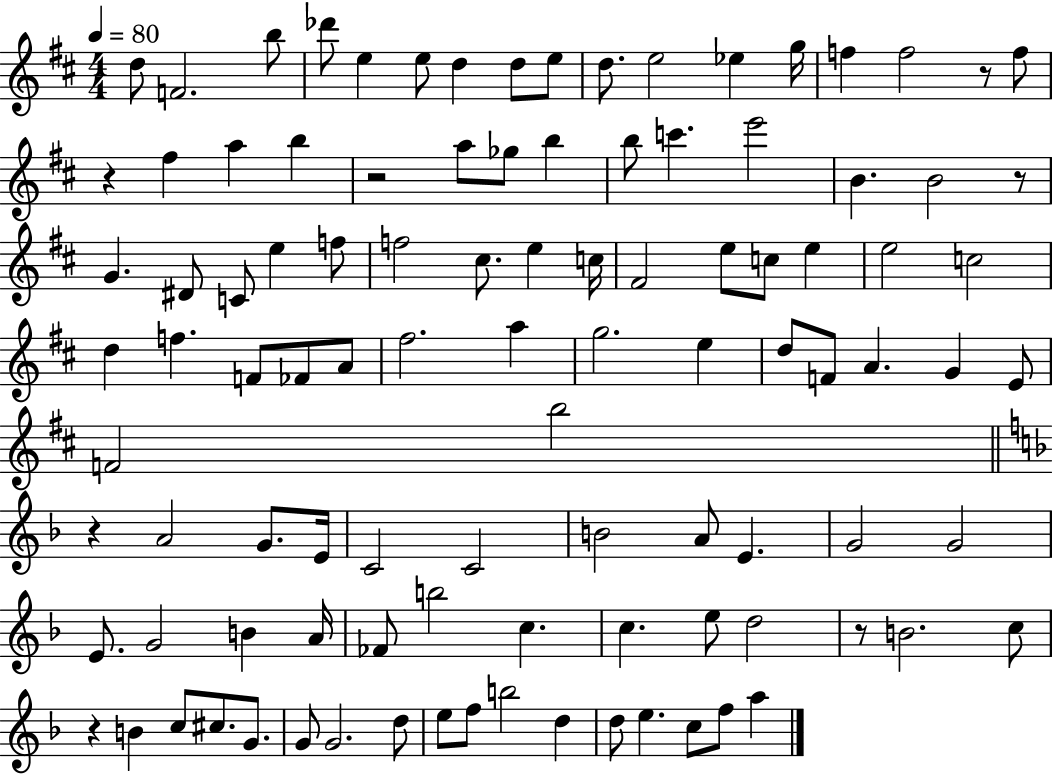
{
  \clef treble
  \numericTimeSignature
  \time 4/4
  \key d \major
  \tempo 4 = 80
  d''8 f'2. b''8 | des'''8 e''4 e''8 d''4 d''8 e''8 | d''8. e''2 ees''4 g''16 | f''4 f''2 r8 f''8 | \break r4 fis''4 a''4 b''4 | r2 a''8 ges''8 b''4 | b''8 c'''4. e'''2 | b'4. b'2 r8 | \break g'4. dis'8 c'8 e''4 f''8 | f''2 cis''8. e''4 c''16 | fis'2 e''8 c''8 e''4 | e''2 c''2 | \break d''4 f''4. f'8 fes'8 a'8 | fis''2. a''4 | g''2. e''4 | d''8 f'8 a'4. g'4 e'8 | \break f'2 b''2 | \bar "||" \break \key f \major r4 a'2 g'8. e'16 | c'2 c'2 | b'2 a'8 e'4. | g'2 g'2 | \break e'8. g'2 b'4 a'16 | fes'8 b''2 c''4. | c''4. e''8 d''2 | r8 b'2. c''8 | \break r4 b'4 c''8 cis''8. g'8. | g'8 g'2. d''8 | e''8 f''8 b''2 d''4 | d''8 e''4. c''8 f''8 a''4 | \break \bar "|."
}